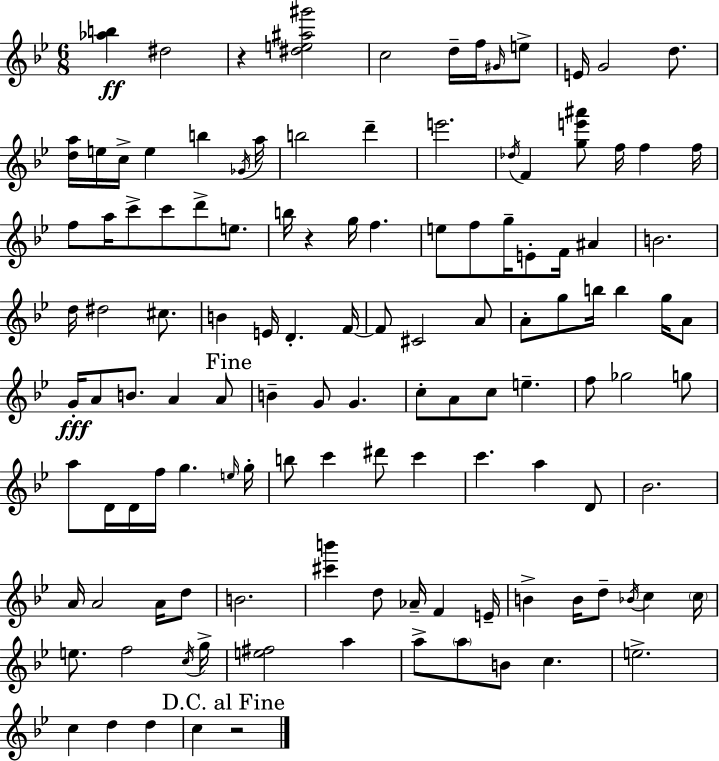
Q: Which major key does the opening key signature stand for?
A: Bb major